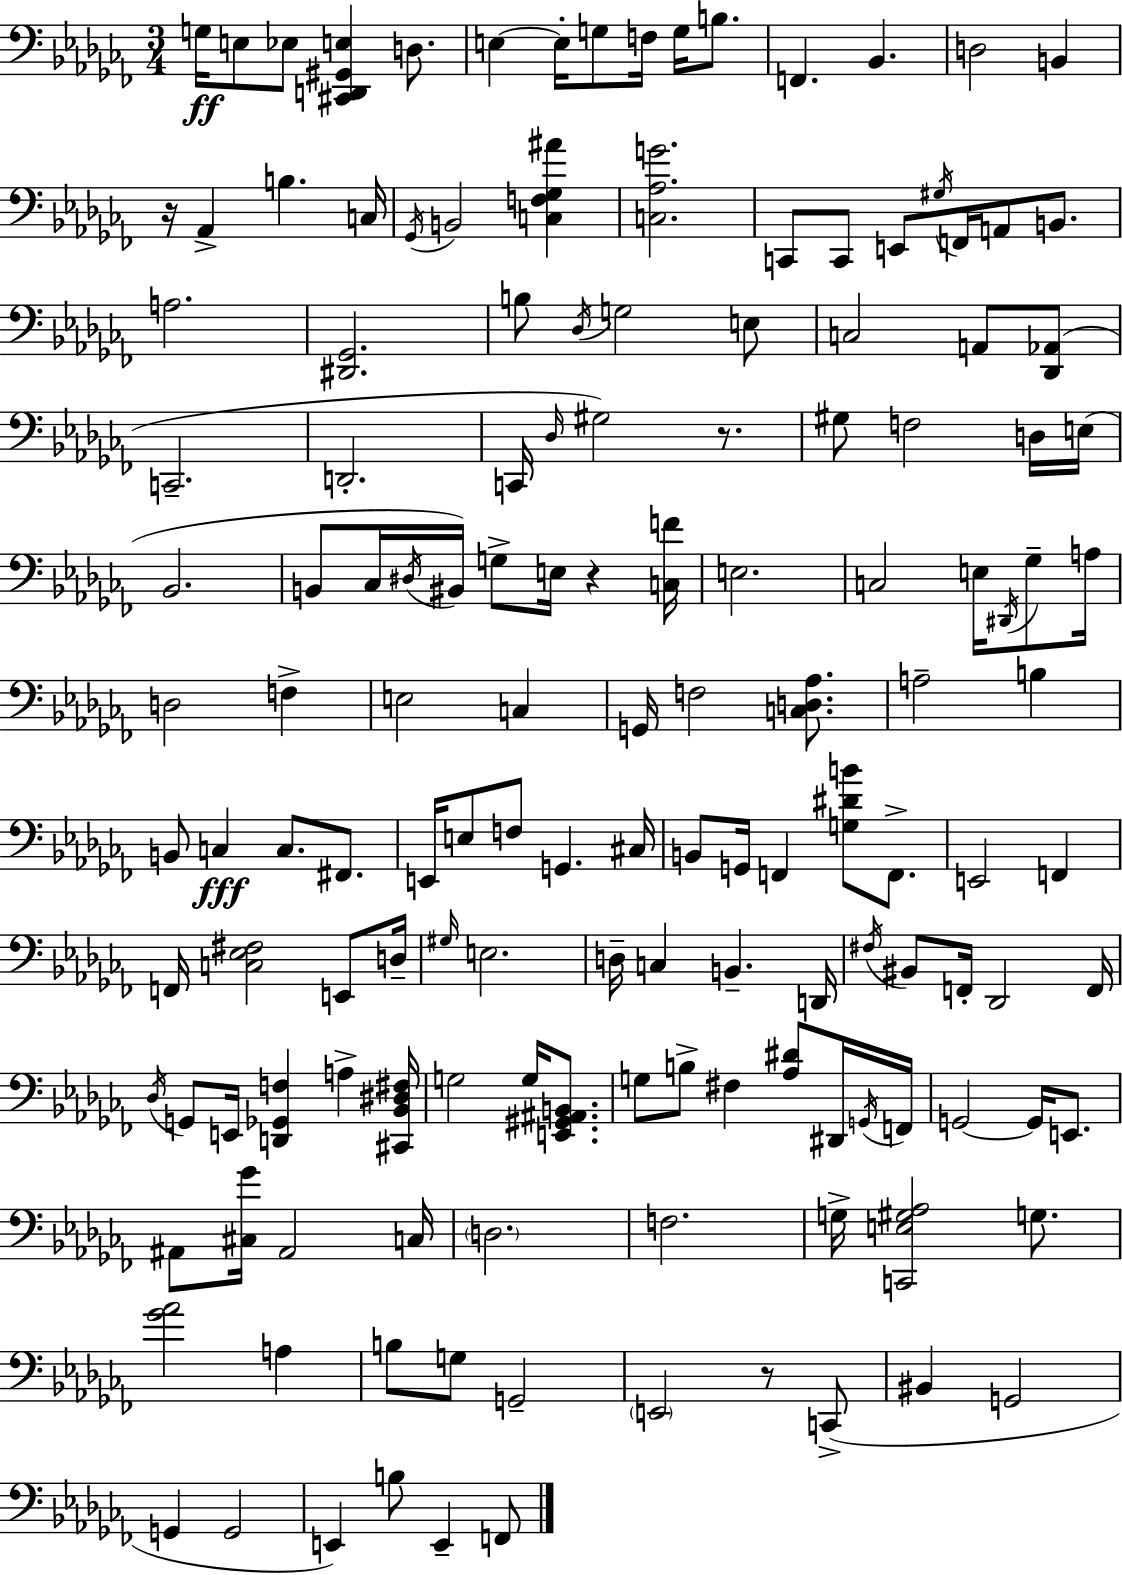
{
  \clef bass
  \numericTimeSignature
  \time 3/4
  \key aes \minor
  g16\ff e8 ees8 <cis, d, gis, e>4 d8. | e4~ e16-. g8 f16 g16 b8. | f,4. bes,4. | d2 b,4 | \break r16 aes,4-> b4. c16 | \acciaccatura { ges,16 } b,2 <c f ges ais'>4 | <c aes g'>2. | c,8 c,8 e,8 \acciaccatura { gis16 } f,16 a,8 b,8. | \break a2. | <dis, ges,>2. | b8 \acciaccatura { des16 } g2 e8 | c2 a,8 <des, aes,>8( | \break c,2.-- | d,2.-. | c,16 \grace { des16 }) gis2 r8. | gis8 f2 d16 e16( | \break bes,2. | b,8 ces16 \acciaccatura { dis16 } bis,16) g8-> e16 r4 <c f'>16 | e2. | c2 e16 \acciaccatura { dis,16 } ges8-- a16 | \break d2 f4-> | e2 c4 | g,16 f2 <c d aes>8. | a2-- b4 | \break b,8 c4\fff c8. fis,8. | e,16 e8 f8 g,4. cis16 | b,8 g,16 f,4 <g dis' b'>8 f,8.-> | e,2 f,4 | \break f,16 <c ees fis>2 e,8 d16-- | \grace { gis16 } e2. | d16-- c4 b,4.-- d,16 | \acciaccatura { fis16 } bis,8 f,16-. des,2 f,16 | \break \acciaccatura { des16 } g,8 e,16 <d, ges, f>4 a4-> <cis, bes, dis fis>16 | g2 g16 <e, gis, ais, b,>8. | g8 b8-> fis4 <aes dis'>8 dis,16 \acciaccatura { g,16 } f,16 | g,2~ g,16 e,8. | \break ais,8 <cis ges'>16 ais,2 c16 | \parenthesize d2. | f2. | g16-> <c, e gis aes>2 g8. | \break <ges' aes'>2 a4 | b8 g8 g,2-- | \parenthesize e,2 r8 c,8->( | bis,4 g,2 | \break g,4 g,2 | e,4) b8 e,4-- f,8 | \bar "|."
}